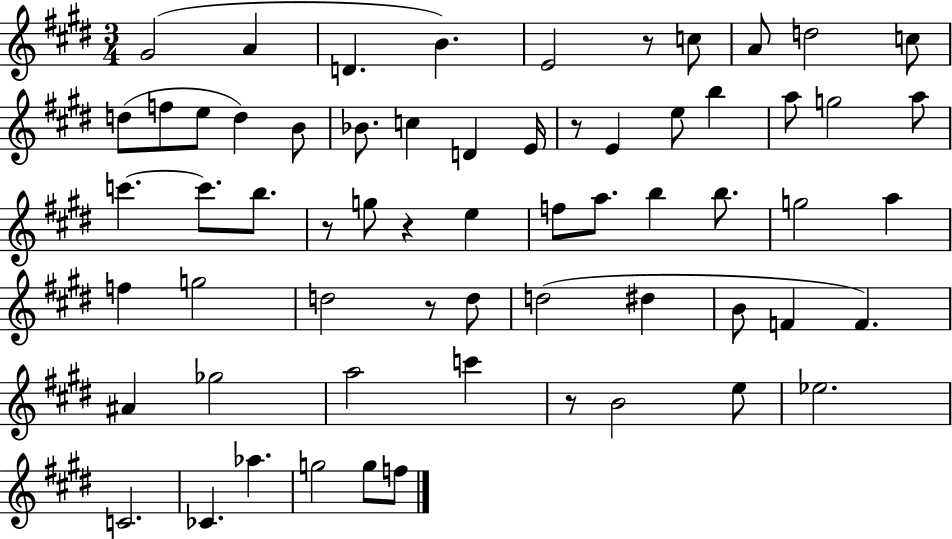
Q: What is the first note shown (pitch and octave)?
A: G#4